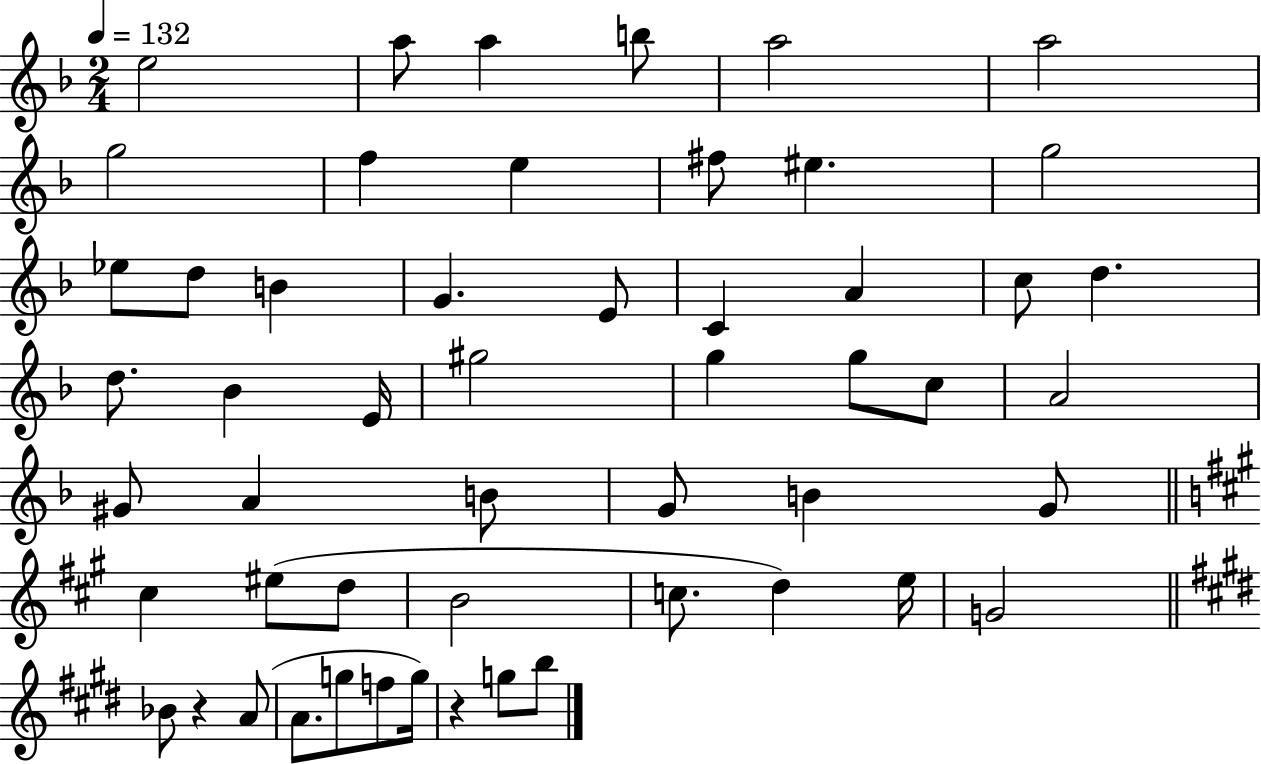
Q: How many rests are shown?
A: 2